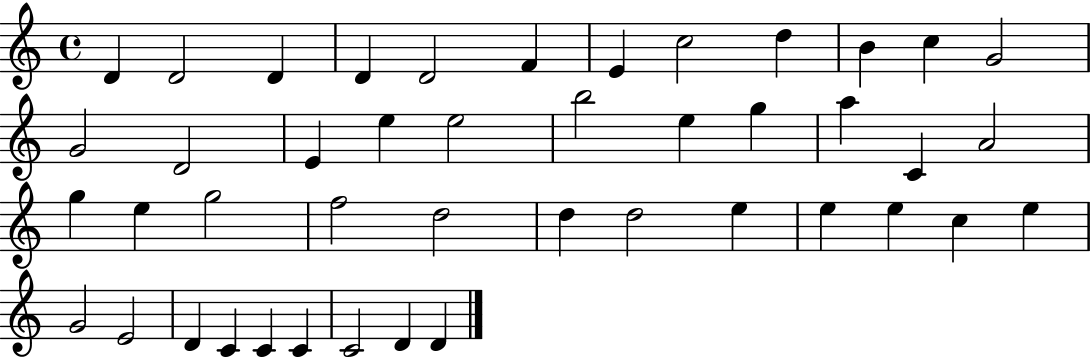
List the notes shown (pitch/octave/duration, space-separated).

D4/q D4/h D4/q D4/q D4/h F4/q E4/q C5/h D5/q B4/q C5/q G4/h G4/h D4/h E4/q E5/q E5/h B5/h E5/q G5/q A5/q C4/q A4/h G5/q E5/q G5/h F5/h D5/h D5/q D5/h E5/q E5/q E5/q C5/q E5/q G4/h E4/h D4/q C4/q C4/q C4/q C4/h D4/q D4/q